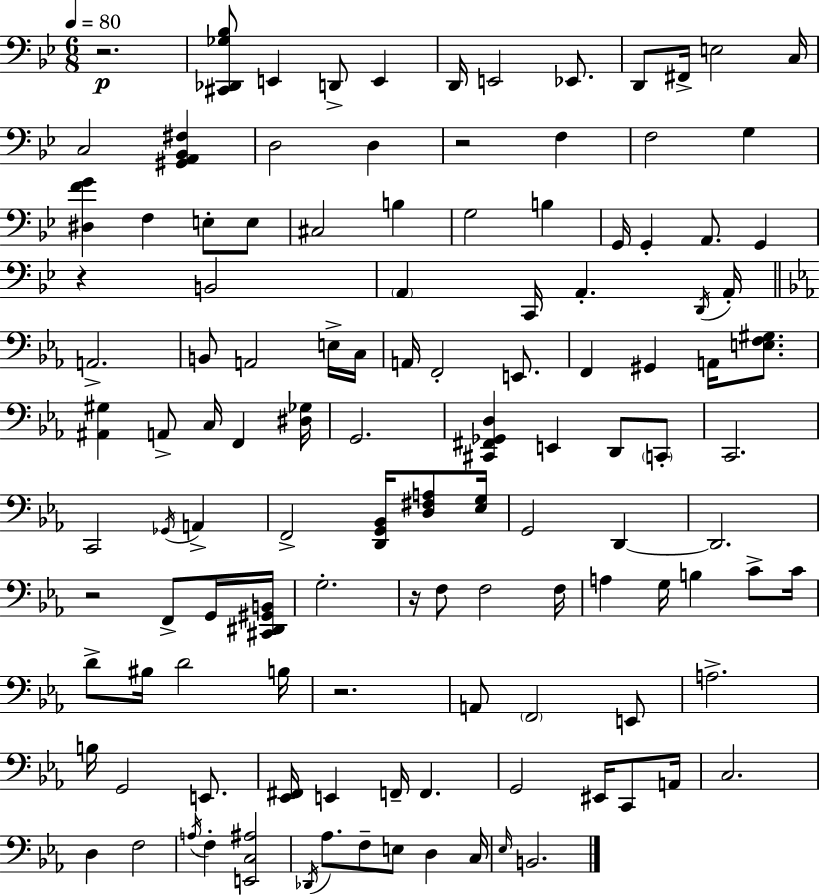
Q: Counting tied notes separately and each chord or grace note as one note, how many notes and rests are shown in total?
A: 120